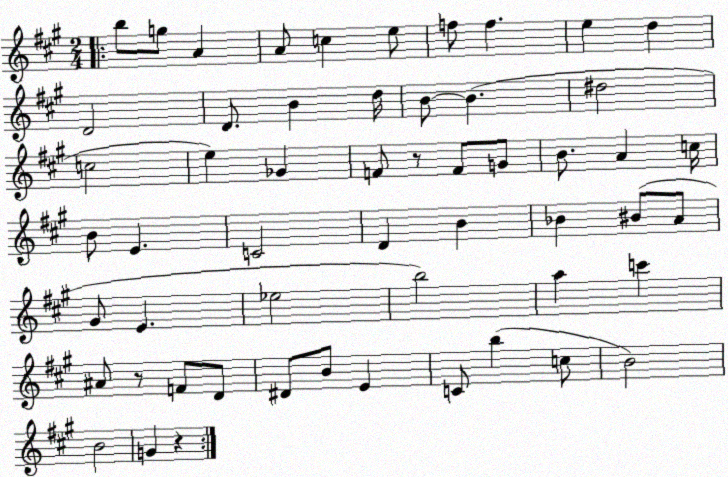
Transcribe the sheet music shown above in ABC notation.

X:1
T:
M:2/4
L:1/8
K:A
|: b =g A2 | A =c2 e | =f =f3 | e2 d2 |
D4 | D3/2 B2 d/2 | B- (B3 | ^d4 |
=c4 | e2) _G2 | =F z =F =G | B3/2 A2 =c/2 |
B E3 | =C4 | D2 B2 | _B2 (^B A |
G E3 | _e4 | b4) | a2 =c'2 |
^A z =F D | ^D B E2 | =C (b2 =c | B4) |
B4 | =G2 z2 :|